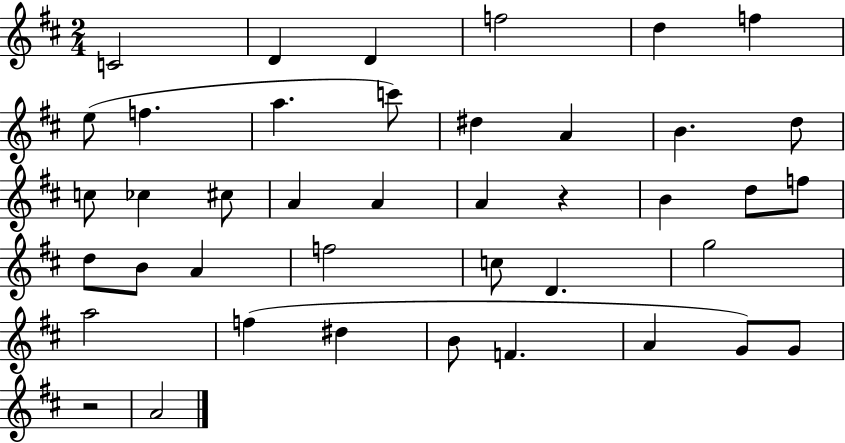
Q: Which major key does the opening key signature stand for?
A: D major